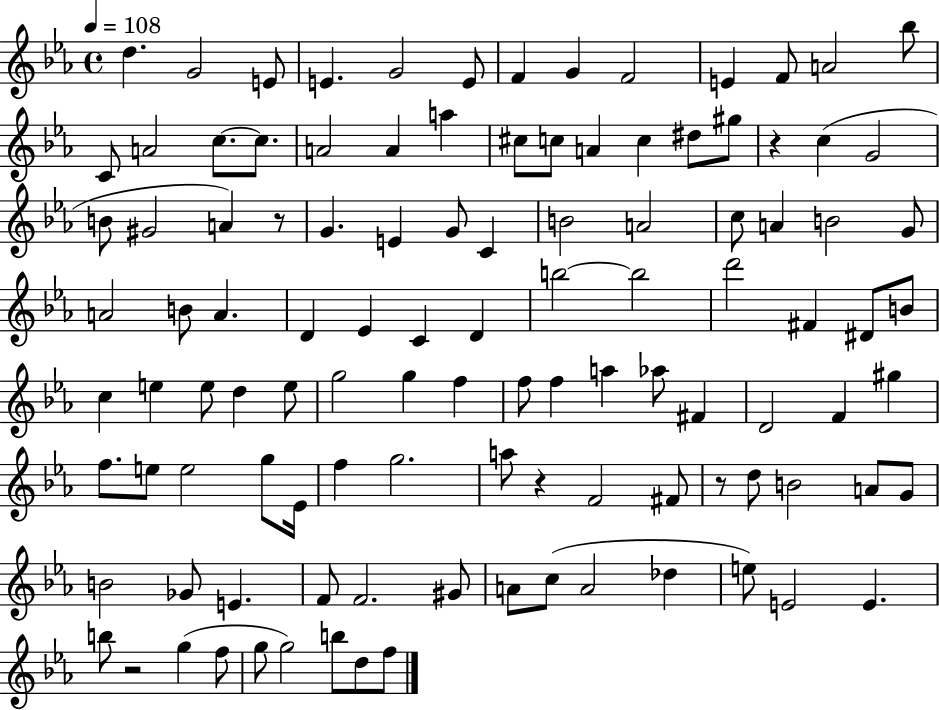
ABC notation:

X:1
T:
M:C
L:1/8
Q:1/4=108
K:Eb
d3 G4 =E | =E3 G4 =E | F2 G2 F4 | =E2 F =A4 b |
C =A4 c3/2- c3/2 | =A4 =A2 =a2 | ^c =c =A2 =c2 ^d ^g | z2 (c2 G4 |
=B ^G4 =A2) z | G3 =E2 G C2 | =B4 =A4 | c =A2 =B4 G |
=A4 =B =A3 | D2 E2 C2 D2 | =b4- =b4 | d'4 ^F2 ^D =B |
c2 =e2 =e d2 =e | g4 g2 f2 | f f2 =a2 _a ^F2 | D4 F2 ^g2 |
f3/2 =e =e4 g _E/2 | f2 g6 | =a z2 F4 ^F | z d =B4 =A G |
=B4 _G =E3 | F F6 ^G | =A (c =A4 _d2 | =e) =E4 =E3 |
=b z4 (g2 f | g g4) =b d f |]